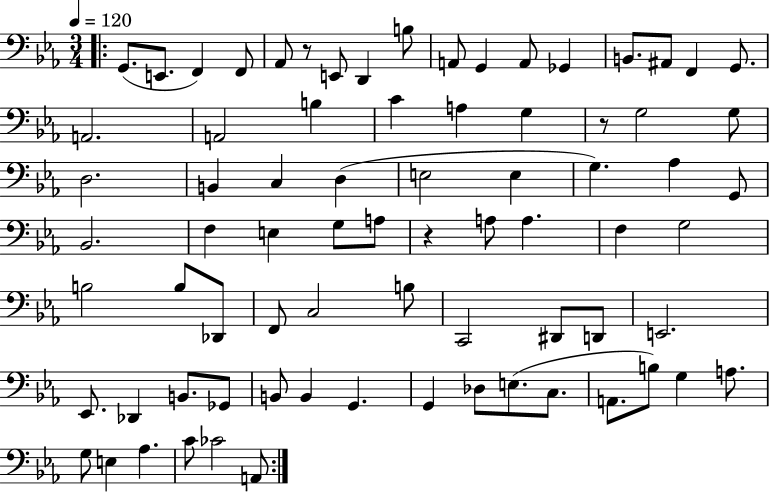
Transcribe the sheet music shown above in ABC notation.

X:1
T:
M:3/4
L:1/8
Q:1/4=120
K:Eb clef=bass
|: (G,,3/2 =E,,3/2 F,,2) F,, | A,, z =E,, D,,2 =B, | =A,, G,,2 =A,, _G,,2 | =B,,3/2 ^A,, F,,2 G,,3/2 |
=A,,6 | =A,,4 =B,2 | C2 =A,2 G,2 | z G,4 G, |
D,6 | =B,,2 C,2 (D,2 | =E,4 =E,2 | G,3) A,2 G,, |
B,,6 | F,2 =E,2 G, =A, | z2 =A, =A,3 | F,2 G,4 |
=B,4 =B, _D,, | F,, C,4 =B, | C,,4 ^D,, =D,, | =E,,6 |
E,,3/2 _D,,2 =B,,3/2 _G,, | =B,, =B,,2 G,,3 | G,,2 _D, (=E,3/2 C,3/2 | =A,,3/2 =B,) G,2 =A,3/2 |
G, =E,2 A,3 | C _C4 =A,, :|